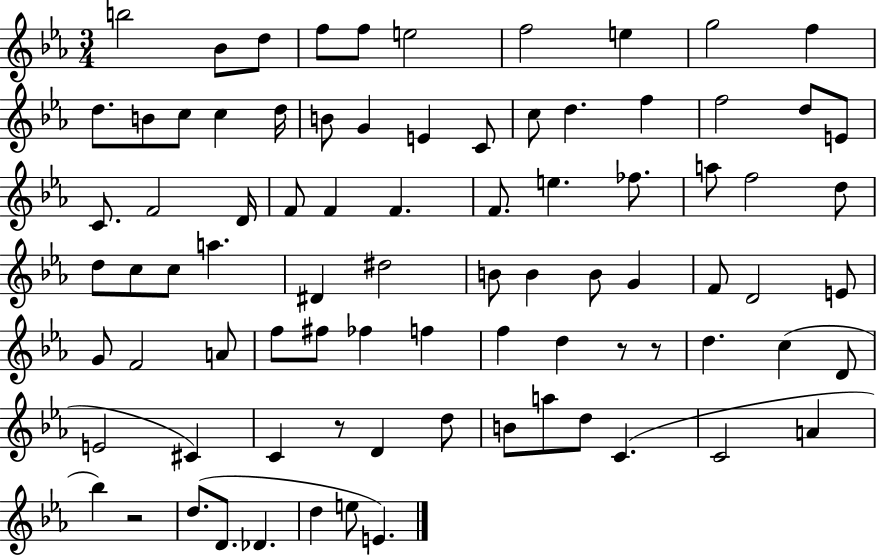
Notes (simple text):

B5/h Bb4/e D5/e F5/e F5/e E5/h F5/h E5/q G5/h F5/q D5/e. B4/e C5/e C5/q D5/s B4/e G4/q E4/q C4/e C5/e D5/q. F5/q F5/h D5/e E4/e C4/e. F4/h D4/s F4/e F4/q F4/q. F4/e. E5/q. Fb5/e. A5/e F5/h D5/e D5/e C5/e C5/e A5/q. D#4/q D#5/h B4/e B4/q B4/e G4/q F4/e D4/h E4/e G4/e F4/h A4/e F5/e F#5/e Fb5/q F5/q F5/q D5/q R/e R/e D5/q. C5/q D4/e E4/h C#4/q C4/q R/e D4/q D5/e B4/e A5/e D5/e C4/q. C4/h A4/q Bb5/q R/h D5/e. D4/e. Db4/q. D5/q E5/e E4/q.